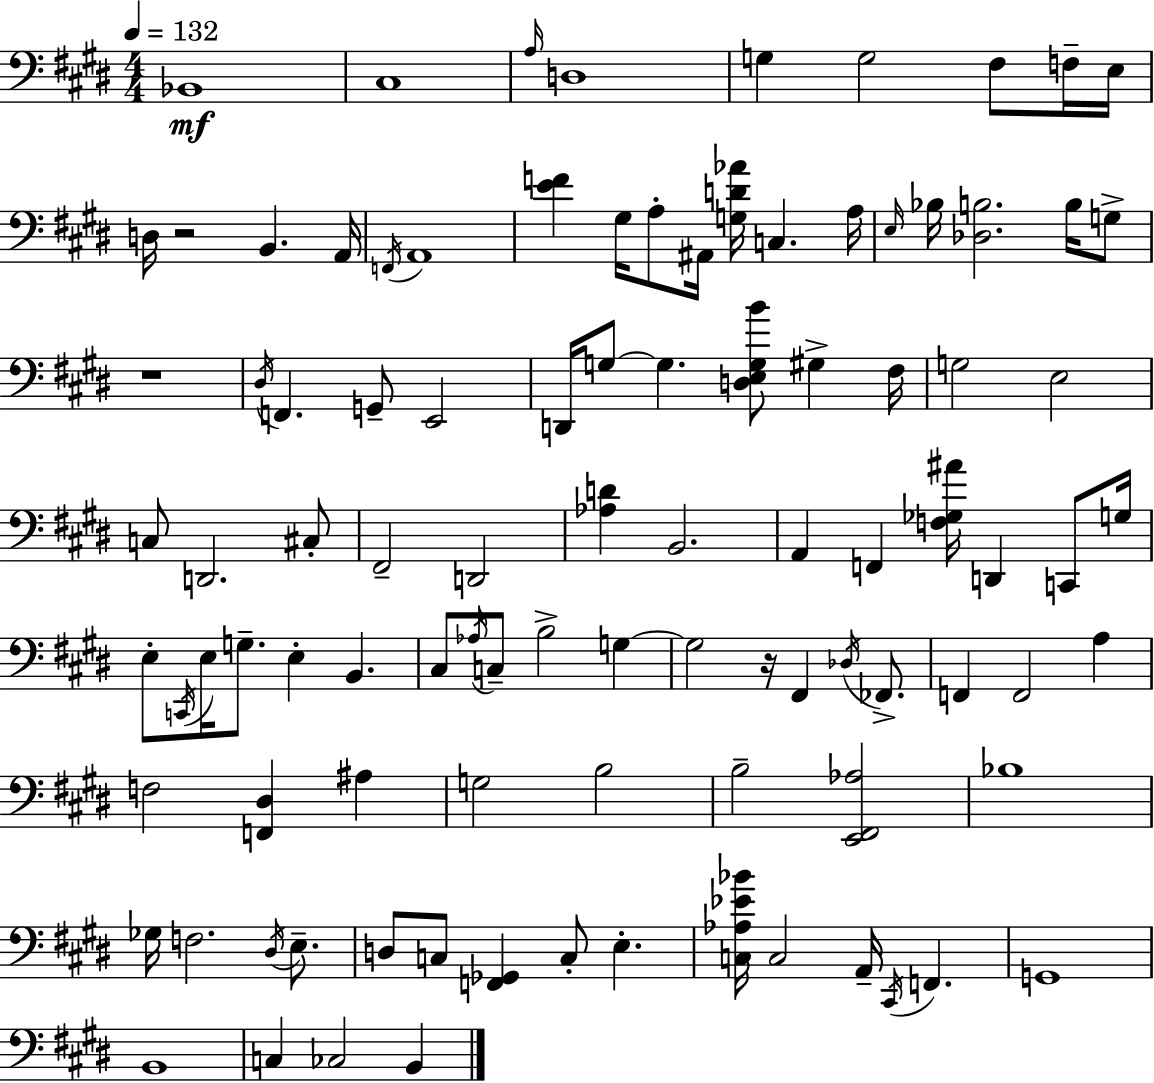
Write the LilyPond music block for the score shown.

{
  \clef bass
  \numericTimeSignature
  \time 4/4
  \key e \major
  \tempo 4 = 132
  bes,1\mf | cis1 | \grace { a16 } d1 | g4 g2 fis8 f16-- e16 | \break d16 r2 b,4. a,16 | \acciaccatura { f,16 } a,1 | <e' f'>4 gis16 a8-. ais,16 <g d' aes'>16 c4. a16 | \grace { e16 } bes16 <des b>2. b16 g8-> | \break r1 | \acciaccatura { dis16 } f,4. g,8-- e,2 | d,16 g8~ g4. <d e g b'>8 gis4-> fis16 | g2 e2 | \break c8 d,2. cis8-. | fis,2-- d,2 | <aes d'>4 b,2. | a,4 f,4 <f ges ais'>16 d,4 c,8 g16 | \break e8-. \acciaccatura { c,16 } e16 g8.-- e4-. b,4. | cis8 \acciaccatura { aes16 } c8-- b2-> g4~ | g2 r16 fis,4 \acciaccatura { des16 } fes,8.-> | f,4 f,2 a4 | \break f2 <f, dis>4 ais4 | g2 b2 | b2-- <e, fis, aes>2 | bes1 | \break ges16 f2. \acciaccatura { dis16 } e8.-- | d8 c8 <f, ges,>4 c8-. e4.-. | <c aes ees' bes'>16 c2 a,16-- \acciaccatura { cis,16 } f,4. | g,1 | \break b,1 | c4 ces2 b,4 | \bar "|."
}